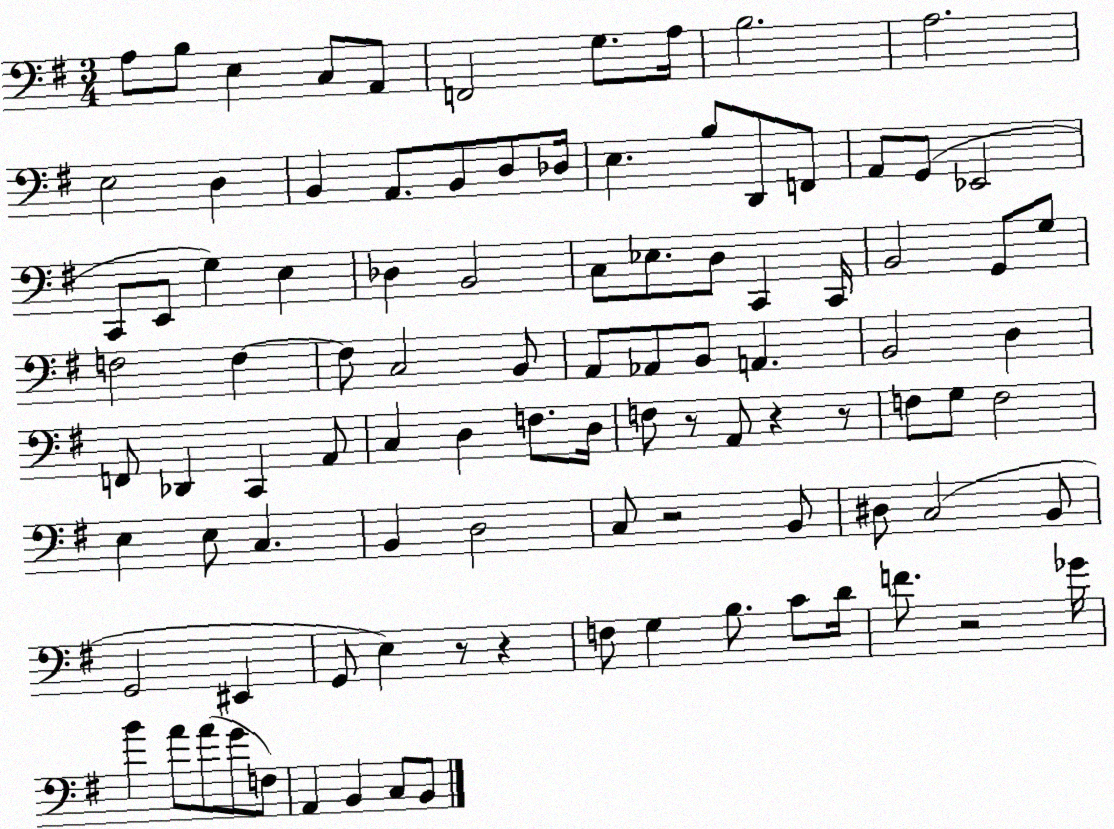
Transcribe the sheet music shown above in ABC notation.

X:1
T:
M:3/4
L:1/8
K:G clef=bass
A, B, E,2 C, A,, | =F,,4 G,3/2 A,/2 | B,6 | A,6 |
E,4 D,2 | B,,2 A,,3/2 B,, D, _D,/2 | E,3 B, D,, =F,, | A,, (G,, _E,,4 |
C,, E,, G,2) E,2 | _D,2 B,,4 | C, _E,3/2 D, C,,2 C,,/2 | B,,4 G,, G, |
=F,4 =F,2- | =F, C,4 B,, | A,, _A,, B,, =A,,3 | B,,4 D,2 |
=F,, _D,,2 C,,2 A,, | C,2 D,2 =F,3/2 D,/2 | =F, z A,, z2 z | =F, G, =F,4 |
E,2 E, C,3 | B,,2 D,4 | C, z4 B,, | ^D, (C,4 B,, |
G,,4 ^E,,2 | G,, E,2) z z2 | =F, G,2 B,3/2 C D/2 | =F3/2 z4 _G/2 |
B2 A (A G =F,) | A,,2 B,,2 C, B,, |]